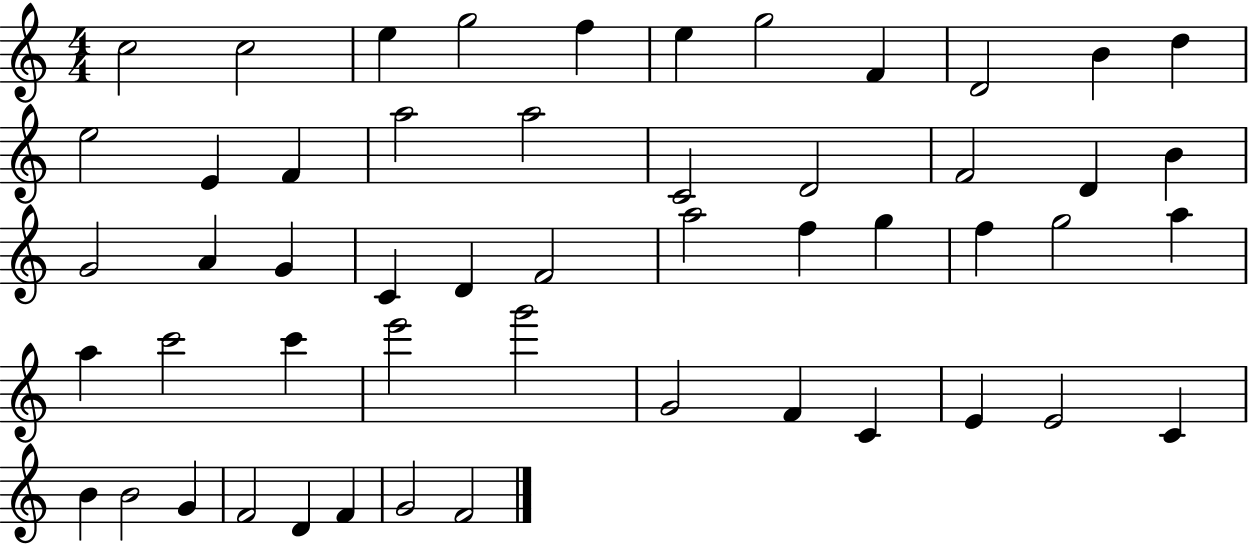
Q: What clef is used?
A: treble